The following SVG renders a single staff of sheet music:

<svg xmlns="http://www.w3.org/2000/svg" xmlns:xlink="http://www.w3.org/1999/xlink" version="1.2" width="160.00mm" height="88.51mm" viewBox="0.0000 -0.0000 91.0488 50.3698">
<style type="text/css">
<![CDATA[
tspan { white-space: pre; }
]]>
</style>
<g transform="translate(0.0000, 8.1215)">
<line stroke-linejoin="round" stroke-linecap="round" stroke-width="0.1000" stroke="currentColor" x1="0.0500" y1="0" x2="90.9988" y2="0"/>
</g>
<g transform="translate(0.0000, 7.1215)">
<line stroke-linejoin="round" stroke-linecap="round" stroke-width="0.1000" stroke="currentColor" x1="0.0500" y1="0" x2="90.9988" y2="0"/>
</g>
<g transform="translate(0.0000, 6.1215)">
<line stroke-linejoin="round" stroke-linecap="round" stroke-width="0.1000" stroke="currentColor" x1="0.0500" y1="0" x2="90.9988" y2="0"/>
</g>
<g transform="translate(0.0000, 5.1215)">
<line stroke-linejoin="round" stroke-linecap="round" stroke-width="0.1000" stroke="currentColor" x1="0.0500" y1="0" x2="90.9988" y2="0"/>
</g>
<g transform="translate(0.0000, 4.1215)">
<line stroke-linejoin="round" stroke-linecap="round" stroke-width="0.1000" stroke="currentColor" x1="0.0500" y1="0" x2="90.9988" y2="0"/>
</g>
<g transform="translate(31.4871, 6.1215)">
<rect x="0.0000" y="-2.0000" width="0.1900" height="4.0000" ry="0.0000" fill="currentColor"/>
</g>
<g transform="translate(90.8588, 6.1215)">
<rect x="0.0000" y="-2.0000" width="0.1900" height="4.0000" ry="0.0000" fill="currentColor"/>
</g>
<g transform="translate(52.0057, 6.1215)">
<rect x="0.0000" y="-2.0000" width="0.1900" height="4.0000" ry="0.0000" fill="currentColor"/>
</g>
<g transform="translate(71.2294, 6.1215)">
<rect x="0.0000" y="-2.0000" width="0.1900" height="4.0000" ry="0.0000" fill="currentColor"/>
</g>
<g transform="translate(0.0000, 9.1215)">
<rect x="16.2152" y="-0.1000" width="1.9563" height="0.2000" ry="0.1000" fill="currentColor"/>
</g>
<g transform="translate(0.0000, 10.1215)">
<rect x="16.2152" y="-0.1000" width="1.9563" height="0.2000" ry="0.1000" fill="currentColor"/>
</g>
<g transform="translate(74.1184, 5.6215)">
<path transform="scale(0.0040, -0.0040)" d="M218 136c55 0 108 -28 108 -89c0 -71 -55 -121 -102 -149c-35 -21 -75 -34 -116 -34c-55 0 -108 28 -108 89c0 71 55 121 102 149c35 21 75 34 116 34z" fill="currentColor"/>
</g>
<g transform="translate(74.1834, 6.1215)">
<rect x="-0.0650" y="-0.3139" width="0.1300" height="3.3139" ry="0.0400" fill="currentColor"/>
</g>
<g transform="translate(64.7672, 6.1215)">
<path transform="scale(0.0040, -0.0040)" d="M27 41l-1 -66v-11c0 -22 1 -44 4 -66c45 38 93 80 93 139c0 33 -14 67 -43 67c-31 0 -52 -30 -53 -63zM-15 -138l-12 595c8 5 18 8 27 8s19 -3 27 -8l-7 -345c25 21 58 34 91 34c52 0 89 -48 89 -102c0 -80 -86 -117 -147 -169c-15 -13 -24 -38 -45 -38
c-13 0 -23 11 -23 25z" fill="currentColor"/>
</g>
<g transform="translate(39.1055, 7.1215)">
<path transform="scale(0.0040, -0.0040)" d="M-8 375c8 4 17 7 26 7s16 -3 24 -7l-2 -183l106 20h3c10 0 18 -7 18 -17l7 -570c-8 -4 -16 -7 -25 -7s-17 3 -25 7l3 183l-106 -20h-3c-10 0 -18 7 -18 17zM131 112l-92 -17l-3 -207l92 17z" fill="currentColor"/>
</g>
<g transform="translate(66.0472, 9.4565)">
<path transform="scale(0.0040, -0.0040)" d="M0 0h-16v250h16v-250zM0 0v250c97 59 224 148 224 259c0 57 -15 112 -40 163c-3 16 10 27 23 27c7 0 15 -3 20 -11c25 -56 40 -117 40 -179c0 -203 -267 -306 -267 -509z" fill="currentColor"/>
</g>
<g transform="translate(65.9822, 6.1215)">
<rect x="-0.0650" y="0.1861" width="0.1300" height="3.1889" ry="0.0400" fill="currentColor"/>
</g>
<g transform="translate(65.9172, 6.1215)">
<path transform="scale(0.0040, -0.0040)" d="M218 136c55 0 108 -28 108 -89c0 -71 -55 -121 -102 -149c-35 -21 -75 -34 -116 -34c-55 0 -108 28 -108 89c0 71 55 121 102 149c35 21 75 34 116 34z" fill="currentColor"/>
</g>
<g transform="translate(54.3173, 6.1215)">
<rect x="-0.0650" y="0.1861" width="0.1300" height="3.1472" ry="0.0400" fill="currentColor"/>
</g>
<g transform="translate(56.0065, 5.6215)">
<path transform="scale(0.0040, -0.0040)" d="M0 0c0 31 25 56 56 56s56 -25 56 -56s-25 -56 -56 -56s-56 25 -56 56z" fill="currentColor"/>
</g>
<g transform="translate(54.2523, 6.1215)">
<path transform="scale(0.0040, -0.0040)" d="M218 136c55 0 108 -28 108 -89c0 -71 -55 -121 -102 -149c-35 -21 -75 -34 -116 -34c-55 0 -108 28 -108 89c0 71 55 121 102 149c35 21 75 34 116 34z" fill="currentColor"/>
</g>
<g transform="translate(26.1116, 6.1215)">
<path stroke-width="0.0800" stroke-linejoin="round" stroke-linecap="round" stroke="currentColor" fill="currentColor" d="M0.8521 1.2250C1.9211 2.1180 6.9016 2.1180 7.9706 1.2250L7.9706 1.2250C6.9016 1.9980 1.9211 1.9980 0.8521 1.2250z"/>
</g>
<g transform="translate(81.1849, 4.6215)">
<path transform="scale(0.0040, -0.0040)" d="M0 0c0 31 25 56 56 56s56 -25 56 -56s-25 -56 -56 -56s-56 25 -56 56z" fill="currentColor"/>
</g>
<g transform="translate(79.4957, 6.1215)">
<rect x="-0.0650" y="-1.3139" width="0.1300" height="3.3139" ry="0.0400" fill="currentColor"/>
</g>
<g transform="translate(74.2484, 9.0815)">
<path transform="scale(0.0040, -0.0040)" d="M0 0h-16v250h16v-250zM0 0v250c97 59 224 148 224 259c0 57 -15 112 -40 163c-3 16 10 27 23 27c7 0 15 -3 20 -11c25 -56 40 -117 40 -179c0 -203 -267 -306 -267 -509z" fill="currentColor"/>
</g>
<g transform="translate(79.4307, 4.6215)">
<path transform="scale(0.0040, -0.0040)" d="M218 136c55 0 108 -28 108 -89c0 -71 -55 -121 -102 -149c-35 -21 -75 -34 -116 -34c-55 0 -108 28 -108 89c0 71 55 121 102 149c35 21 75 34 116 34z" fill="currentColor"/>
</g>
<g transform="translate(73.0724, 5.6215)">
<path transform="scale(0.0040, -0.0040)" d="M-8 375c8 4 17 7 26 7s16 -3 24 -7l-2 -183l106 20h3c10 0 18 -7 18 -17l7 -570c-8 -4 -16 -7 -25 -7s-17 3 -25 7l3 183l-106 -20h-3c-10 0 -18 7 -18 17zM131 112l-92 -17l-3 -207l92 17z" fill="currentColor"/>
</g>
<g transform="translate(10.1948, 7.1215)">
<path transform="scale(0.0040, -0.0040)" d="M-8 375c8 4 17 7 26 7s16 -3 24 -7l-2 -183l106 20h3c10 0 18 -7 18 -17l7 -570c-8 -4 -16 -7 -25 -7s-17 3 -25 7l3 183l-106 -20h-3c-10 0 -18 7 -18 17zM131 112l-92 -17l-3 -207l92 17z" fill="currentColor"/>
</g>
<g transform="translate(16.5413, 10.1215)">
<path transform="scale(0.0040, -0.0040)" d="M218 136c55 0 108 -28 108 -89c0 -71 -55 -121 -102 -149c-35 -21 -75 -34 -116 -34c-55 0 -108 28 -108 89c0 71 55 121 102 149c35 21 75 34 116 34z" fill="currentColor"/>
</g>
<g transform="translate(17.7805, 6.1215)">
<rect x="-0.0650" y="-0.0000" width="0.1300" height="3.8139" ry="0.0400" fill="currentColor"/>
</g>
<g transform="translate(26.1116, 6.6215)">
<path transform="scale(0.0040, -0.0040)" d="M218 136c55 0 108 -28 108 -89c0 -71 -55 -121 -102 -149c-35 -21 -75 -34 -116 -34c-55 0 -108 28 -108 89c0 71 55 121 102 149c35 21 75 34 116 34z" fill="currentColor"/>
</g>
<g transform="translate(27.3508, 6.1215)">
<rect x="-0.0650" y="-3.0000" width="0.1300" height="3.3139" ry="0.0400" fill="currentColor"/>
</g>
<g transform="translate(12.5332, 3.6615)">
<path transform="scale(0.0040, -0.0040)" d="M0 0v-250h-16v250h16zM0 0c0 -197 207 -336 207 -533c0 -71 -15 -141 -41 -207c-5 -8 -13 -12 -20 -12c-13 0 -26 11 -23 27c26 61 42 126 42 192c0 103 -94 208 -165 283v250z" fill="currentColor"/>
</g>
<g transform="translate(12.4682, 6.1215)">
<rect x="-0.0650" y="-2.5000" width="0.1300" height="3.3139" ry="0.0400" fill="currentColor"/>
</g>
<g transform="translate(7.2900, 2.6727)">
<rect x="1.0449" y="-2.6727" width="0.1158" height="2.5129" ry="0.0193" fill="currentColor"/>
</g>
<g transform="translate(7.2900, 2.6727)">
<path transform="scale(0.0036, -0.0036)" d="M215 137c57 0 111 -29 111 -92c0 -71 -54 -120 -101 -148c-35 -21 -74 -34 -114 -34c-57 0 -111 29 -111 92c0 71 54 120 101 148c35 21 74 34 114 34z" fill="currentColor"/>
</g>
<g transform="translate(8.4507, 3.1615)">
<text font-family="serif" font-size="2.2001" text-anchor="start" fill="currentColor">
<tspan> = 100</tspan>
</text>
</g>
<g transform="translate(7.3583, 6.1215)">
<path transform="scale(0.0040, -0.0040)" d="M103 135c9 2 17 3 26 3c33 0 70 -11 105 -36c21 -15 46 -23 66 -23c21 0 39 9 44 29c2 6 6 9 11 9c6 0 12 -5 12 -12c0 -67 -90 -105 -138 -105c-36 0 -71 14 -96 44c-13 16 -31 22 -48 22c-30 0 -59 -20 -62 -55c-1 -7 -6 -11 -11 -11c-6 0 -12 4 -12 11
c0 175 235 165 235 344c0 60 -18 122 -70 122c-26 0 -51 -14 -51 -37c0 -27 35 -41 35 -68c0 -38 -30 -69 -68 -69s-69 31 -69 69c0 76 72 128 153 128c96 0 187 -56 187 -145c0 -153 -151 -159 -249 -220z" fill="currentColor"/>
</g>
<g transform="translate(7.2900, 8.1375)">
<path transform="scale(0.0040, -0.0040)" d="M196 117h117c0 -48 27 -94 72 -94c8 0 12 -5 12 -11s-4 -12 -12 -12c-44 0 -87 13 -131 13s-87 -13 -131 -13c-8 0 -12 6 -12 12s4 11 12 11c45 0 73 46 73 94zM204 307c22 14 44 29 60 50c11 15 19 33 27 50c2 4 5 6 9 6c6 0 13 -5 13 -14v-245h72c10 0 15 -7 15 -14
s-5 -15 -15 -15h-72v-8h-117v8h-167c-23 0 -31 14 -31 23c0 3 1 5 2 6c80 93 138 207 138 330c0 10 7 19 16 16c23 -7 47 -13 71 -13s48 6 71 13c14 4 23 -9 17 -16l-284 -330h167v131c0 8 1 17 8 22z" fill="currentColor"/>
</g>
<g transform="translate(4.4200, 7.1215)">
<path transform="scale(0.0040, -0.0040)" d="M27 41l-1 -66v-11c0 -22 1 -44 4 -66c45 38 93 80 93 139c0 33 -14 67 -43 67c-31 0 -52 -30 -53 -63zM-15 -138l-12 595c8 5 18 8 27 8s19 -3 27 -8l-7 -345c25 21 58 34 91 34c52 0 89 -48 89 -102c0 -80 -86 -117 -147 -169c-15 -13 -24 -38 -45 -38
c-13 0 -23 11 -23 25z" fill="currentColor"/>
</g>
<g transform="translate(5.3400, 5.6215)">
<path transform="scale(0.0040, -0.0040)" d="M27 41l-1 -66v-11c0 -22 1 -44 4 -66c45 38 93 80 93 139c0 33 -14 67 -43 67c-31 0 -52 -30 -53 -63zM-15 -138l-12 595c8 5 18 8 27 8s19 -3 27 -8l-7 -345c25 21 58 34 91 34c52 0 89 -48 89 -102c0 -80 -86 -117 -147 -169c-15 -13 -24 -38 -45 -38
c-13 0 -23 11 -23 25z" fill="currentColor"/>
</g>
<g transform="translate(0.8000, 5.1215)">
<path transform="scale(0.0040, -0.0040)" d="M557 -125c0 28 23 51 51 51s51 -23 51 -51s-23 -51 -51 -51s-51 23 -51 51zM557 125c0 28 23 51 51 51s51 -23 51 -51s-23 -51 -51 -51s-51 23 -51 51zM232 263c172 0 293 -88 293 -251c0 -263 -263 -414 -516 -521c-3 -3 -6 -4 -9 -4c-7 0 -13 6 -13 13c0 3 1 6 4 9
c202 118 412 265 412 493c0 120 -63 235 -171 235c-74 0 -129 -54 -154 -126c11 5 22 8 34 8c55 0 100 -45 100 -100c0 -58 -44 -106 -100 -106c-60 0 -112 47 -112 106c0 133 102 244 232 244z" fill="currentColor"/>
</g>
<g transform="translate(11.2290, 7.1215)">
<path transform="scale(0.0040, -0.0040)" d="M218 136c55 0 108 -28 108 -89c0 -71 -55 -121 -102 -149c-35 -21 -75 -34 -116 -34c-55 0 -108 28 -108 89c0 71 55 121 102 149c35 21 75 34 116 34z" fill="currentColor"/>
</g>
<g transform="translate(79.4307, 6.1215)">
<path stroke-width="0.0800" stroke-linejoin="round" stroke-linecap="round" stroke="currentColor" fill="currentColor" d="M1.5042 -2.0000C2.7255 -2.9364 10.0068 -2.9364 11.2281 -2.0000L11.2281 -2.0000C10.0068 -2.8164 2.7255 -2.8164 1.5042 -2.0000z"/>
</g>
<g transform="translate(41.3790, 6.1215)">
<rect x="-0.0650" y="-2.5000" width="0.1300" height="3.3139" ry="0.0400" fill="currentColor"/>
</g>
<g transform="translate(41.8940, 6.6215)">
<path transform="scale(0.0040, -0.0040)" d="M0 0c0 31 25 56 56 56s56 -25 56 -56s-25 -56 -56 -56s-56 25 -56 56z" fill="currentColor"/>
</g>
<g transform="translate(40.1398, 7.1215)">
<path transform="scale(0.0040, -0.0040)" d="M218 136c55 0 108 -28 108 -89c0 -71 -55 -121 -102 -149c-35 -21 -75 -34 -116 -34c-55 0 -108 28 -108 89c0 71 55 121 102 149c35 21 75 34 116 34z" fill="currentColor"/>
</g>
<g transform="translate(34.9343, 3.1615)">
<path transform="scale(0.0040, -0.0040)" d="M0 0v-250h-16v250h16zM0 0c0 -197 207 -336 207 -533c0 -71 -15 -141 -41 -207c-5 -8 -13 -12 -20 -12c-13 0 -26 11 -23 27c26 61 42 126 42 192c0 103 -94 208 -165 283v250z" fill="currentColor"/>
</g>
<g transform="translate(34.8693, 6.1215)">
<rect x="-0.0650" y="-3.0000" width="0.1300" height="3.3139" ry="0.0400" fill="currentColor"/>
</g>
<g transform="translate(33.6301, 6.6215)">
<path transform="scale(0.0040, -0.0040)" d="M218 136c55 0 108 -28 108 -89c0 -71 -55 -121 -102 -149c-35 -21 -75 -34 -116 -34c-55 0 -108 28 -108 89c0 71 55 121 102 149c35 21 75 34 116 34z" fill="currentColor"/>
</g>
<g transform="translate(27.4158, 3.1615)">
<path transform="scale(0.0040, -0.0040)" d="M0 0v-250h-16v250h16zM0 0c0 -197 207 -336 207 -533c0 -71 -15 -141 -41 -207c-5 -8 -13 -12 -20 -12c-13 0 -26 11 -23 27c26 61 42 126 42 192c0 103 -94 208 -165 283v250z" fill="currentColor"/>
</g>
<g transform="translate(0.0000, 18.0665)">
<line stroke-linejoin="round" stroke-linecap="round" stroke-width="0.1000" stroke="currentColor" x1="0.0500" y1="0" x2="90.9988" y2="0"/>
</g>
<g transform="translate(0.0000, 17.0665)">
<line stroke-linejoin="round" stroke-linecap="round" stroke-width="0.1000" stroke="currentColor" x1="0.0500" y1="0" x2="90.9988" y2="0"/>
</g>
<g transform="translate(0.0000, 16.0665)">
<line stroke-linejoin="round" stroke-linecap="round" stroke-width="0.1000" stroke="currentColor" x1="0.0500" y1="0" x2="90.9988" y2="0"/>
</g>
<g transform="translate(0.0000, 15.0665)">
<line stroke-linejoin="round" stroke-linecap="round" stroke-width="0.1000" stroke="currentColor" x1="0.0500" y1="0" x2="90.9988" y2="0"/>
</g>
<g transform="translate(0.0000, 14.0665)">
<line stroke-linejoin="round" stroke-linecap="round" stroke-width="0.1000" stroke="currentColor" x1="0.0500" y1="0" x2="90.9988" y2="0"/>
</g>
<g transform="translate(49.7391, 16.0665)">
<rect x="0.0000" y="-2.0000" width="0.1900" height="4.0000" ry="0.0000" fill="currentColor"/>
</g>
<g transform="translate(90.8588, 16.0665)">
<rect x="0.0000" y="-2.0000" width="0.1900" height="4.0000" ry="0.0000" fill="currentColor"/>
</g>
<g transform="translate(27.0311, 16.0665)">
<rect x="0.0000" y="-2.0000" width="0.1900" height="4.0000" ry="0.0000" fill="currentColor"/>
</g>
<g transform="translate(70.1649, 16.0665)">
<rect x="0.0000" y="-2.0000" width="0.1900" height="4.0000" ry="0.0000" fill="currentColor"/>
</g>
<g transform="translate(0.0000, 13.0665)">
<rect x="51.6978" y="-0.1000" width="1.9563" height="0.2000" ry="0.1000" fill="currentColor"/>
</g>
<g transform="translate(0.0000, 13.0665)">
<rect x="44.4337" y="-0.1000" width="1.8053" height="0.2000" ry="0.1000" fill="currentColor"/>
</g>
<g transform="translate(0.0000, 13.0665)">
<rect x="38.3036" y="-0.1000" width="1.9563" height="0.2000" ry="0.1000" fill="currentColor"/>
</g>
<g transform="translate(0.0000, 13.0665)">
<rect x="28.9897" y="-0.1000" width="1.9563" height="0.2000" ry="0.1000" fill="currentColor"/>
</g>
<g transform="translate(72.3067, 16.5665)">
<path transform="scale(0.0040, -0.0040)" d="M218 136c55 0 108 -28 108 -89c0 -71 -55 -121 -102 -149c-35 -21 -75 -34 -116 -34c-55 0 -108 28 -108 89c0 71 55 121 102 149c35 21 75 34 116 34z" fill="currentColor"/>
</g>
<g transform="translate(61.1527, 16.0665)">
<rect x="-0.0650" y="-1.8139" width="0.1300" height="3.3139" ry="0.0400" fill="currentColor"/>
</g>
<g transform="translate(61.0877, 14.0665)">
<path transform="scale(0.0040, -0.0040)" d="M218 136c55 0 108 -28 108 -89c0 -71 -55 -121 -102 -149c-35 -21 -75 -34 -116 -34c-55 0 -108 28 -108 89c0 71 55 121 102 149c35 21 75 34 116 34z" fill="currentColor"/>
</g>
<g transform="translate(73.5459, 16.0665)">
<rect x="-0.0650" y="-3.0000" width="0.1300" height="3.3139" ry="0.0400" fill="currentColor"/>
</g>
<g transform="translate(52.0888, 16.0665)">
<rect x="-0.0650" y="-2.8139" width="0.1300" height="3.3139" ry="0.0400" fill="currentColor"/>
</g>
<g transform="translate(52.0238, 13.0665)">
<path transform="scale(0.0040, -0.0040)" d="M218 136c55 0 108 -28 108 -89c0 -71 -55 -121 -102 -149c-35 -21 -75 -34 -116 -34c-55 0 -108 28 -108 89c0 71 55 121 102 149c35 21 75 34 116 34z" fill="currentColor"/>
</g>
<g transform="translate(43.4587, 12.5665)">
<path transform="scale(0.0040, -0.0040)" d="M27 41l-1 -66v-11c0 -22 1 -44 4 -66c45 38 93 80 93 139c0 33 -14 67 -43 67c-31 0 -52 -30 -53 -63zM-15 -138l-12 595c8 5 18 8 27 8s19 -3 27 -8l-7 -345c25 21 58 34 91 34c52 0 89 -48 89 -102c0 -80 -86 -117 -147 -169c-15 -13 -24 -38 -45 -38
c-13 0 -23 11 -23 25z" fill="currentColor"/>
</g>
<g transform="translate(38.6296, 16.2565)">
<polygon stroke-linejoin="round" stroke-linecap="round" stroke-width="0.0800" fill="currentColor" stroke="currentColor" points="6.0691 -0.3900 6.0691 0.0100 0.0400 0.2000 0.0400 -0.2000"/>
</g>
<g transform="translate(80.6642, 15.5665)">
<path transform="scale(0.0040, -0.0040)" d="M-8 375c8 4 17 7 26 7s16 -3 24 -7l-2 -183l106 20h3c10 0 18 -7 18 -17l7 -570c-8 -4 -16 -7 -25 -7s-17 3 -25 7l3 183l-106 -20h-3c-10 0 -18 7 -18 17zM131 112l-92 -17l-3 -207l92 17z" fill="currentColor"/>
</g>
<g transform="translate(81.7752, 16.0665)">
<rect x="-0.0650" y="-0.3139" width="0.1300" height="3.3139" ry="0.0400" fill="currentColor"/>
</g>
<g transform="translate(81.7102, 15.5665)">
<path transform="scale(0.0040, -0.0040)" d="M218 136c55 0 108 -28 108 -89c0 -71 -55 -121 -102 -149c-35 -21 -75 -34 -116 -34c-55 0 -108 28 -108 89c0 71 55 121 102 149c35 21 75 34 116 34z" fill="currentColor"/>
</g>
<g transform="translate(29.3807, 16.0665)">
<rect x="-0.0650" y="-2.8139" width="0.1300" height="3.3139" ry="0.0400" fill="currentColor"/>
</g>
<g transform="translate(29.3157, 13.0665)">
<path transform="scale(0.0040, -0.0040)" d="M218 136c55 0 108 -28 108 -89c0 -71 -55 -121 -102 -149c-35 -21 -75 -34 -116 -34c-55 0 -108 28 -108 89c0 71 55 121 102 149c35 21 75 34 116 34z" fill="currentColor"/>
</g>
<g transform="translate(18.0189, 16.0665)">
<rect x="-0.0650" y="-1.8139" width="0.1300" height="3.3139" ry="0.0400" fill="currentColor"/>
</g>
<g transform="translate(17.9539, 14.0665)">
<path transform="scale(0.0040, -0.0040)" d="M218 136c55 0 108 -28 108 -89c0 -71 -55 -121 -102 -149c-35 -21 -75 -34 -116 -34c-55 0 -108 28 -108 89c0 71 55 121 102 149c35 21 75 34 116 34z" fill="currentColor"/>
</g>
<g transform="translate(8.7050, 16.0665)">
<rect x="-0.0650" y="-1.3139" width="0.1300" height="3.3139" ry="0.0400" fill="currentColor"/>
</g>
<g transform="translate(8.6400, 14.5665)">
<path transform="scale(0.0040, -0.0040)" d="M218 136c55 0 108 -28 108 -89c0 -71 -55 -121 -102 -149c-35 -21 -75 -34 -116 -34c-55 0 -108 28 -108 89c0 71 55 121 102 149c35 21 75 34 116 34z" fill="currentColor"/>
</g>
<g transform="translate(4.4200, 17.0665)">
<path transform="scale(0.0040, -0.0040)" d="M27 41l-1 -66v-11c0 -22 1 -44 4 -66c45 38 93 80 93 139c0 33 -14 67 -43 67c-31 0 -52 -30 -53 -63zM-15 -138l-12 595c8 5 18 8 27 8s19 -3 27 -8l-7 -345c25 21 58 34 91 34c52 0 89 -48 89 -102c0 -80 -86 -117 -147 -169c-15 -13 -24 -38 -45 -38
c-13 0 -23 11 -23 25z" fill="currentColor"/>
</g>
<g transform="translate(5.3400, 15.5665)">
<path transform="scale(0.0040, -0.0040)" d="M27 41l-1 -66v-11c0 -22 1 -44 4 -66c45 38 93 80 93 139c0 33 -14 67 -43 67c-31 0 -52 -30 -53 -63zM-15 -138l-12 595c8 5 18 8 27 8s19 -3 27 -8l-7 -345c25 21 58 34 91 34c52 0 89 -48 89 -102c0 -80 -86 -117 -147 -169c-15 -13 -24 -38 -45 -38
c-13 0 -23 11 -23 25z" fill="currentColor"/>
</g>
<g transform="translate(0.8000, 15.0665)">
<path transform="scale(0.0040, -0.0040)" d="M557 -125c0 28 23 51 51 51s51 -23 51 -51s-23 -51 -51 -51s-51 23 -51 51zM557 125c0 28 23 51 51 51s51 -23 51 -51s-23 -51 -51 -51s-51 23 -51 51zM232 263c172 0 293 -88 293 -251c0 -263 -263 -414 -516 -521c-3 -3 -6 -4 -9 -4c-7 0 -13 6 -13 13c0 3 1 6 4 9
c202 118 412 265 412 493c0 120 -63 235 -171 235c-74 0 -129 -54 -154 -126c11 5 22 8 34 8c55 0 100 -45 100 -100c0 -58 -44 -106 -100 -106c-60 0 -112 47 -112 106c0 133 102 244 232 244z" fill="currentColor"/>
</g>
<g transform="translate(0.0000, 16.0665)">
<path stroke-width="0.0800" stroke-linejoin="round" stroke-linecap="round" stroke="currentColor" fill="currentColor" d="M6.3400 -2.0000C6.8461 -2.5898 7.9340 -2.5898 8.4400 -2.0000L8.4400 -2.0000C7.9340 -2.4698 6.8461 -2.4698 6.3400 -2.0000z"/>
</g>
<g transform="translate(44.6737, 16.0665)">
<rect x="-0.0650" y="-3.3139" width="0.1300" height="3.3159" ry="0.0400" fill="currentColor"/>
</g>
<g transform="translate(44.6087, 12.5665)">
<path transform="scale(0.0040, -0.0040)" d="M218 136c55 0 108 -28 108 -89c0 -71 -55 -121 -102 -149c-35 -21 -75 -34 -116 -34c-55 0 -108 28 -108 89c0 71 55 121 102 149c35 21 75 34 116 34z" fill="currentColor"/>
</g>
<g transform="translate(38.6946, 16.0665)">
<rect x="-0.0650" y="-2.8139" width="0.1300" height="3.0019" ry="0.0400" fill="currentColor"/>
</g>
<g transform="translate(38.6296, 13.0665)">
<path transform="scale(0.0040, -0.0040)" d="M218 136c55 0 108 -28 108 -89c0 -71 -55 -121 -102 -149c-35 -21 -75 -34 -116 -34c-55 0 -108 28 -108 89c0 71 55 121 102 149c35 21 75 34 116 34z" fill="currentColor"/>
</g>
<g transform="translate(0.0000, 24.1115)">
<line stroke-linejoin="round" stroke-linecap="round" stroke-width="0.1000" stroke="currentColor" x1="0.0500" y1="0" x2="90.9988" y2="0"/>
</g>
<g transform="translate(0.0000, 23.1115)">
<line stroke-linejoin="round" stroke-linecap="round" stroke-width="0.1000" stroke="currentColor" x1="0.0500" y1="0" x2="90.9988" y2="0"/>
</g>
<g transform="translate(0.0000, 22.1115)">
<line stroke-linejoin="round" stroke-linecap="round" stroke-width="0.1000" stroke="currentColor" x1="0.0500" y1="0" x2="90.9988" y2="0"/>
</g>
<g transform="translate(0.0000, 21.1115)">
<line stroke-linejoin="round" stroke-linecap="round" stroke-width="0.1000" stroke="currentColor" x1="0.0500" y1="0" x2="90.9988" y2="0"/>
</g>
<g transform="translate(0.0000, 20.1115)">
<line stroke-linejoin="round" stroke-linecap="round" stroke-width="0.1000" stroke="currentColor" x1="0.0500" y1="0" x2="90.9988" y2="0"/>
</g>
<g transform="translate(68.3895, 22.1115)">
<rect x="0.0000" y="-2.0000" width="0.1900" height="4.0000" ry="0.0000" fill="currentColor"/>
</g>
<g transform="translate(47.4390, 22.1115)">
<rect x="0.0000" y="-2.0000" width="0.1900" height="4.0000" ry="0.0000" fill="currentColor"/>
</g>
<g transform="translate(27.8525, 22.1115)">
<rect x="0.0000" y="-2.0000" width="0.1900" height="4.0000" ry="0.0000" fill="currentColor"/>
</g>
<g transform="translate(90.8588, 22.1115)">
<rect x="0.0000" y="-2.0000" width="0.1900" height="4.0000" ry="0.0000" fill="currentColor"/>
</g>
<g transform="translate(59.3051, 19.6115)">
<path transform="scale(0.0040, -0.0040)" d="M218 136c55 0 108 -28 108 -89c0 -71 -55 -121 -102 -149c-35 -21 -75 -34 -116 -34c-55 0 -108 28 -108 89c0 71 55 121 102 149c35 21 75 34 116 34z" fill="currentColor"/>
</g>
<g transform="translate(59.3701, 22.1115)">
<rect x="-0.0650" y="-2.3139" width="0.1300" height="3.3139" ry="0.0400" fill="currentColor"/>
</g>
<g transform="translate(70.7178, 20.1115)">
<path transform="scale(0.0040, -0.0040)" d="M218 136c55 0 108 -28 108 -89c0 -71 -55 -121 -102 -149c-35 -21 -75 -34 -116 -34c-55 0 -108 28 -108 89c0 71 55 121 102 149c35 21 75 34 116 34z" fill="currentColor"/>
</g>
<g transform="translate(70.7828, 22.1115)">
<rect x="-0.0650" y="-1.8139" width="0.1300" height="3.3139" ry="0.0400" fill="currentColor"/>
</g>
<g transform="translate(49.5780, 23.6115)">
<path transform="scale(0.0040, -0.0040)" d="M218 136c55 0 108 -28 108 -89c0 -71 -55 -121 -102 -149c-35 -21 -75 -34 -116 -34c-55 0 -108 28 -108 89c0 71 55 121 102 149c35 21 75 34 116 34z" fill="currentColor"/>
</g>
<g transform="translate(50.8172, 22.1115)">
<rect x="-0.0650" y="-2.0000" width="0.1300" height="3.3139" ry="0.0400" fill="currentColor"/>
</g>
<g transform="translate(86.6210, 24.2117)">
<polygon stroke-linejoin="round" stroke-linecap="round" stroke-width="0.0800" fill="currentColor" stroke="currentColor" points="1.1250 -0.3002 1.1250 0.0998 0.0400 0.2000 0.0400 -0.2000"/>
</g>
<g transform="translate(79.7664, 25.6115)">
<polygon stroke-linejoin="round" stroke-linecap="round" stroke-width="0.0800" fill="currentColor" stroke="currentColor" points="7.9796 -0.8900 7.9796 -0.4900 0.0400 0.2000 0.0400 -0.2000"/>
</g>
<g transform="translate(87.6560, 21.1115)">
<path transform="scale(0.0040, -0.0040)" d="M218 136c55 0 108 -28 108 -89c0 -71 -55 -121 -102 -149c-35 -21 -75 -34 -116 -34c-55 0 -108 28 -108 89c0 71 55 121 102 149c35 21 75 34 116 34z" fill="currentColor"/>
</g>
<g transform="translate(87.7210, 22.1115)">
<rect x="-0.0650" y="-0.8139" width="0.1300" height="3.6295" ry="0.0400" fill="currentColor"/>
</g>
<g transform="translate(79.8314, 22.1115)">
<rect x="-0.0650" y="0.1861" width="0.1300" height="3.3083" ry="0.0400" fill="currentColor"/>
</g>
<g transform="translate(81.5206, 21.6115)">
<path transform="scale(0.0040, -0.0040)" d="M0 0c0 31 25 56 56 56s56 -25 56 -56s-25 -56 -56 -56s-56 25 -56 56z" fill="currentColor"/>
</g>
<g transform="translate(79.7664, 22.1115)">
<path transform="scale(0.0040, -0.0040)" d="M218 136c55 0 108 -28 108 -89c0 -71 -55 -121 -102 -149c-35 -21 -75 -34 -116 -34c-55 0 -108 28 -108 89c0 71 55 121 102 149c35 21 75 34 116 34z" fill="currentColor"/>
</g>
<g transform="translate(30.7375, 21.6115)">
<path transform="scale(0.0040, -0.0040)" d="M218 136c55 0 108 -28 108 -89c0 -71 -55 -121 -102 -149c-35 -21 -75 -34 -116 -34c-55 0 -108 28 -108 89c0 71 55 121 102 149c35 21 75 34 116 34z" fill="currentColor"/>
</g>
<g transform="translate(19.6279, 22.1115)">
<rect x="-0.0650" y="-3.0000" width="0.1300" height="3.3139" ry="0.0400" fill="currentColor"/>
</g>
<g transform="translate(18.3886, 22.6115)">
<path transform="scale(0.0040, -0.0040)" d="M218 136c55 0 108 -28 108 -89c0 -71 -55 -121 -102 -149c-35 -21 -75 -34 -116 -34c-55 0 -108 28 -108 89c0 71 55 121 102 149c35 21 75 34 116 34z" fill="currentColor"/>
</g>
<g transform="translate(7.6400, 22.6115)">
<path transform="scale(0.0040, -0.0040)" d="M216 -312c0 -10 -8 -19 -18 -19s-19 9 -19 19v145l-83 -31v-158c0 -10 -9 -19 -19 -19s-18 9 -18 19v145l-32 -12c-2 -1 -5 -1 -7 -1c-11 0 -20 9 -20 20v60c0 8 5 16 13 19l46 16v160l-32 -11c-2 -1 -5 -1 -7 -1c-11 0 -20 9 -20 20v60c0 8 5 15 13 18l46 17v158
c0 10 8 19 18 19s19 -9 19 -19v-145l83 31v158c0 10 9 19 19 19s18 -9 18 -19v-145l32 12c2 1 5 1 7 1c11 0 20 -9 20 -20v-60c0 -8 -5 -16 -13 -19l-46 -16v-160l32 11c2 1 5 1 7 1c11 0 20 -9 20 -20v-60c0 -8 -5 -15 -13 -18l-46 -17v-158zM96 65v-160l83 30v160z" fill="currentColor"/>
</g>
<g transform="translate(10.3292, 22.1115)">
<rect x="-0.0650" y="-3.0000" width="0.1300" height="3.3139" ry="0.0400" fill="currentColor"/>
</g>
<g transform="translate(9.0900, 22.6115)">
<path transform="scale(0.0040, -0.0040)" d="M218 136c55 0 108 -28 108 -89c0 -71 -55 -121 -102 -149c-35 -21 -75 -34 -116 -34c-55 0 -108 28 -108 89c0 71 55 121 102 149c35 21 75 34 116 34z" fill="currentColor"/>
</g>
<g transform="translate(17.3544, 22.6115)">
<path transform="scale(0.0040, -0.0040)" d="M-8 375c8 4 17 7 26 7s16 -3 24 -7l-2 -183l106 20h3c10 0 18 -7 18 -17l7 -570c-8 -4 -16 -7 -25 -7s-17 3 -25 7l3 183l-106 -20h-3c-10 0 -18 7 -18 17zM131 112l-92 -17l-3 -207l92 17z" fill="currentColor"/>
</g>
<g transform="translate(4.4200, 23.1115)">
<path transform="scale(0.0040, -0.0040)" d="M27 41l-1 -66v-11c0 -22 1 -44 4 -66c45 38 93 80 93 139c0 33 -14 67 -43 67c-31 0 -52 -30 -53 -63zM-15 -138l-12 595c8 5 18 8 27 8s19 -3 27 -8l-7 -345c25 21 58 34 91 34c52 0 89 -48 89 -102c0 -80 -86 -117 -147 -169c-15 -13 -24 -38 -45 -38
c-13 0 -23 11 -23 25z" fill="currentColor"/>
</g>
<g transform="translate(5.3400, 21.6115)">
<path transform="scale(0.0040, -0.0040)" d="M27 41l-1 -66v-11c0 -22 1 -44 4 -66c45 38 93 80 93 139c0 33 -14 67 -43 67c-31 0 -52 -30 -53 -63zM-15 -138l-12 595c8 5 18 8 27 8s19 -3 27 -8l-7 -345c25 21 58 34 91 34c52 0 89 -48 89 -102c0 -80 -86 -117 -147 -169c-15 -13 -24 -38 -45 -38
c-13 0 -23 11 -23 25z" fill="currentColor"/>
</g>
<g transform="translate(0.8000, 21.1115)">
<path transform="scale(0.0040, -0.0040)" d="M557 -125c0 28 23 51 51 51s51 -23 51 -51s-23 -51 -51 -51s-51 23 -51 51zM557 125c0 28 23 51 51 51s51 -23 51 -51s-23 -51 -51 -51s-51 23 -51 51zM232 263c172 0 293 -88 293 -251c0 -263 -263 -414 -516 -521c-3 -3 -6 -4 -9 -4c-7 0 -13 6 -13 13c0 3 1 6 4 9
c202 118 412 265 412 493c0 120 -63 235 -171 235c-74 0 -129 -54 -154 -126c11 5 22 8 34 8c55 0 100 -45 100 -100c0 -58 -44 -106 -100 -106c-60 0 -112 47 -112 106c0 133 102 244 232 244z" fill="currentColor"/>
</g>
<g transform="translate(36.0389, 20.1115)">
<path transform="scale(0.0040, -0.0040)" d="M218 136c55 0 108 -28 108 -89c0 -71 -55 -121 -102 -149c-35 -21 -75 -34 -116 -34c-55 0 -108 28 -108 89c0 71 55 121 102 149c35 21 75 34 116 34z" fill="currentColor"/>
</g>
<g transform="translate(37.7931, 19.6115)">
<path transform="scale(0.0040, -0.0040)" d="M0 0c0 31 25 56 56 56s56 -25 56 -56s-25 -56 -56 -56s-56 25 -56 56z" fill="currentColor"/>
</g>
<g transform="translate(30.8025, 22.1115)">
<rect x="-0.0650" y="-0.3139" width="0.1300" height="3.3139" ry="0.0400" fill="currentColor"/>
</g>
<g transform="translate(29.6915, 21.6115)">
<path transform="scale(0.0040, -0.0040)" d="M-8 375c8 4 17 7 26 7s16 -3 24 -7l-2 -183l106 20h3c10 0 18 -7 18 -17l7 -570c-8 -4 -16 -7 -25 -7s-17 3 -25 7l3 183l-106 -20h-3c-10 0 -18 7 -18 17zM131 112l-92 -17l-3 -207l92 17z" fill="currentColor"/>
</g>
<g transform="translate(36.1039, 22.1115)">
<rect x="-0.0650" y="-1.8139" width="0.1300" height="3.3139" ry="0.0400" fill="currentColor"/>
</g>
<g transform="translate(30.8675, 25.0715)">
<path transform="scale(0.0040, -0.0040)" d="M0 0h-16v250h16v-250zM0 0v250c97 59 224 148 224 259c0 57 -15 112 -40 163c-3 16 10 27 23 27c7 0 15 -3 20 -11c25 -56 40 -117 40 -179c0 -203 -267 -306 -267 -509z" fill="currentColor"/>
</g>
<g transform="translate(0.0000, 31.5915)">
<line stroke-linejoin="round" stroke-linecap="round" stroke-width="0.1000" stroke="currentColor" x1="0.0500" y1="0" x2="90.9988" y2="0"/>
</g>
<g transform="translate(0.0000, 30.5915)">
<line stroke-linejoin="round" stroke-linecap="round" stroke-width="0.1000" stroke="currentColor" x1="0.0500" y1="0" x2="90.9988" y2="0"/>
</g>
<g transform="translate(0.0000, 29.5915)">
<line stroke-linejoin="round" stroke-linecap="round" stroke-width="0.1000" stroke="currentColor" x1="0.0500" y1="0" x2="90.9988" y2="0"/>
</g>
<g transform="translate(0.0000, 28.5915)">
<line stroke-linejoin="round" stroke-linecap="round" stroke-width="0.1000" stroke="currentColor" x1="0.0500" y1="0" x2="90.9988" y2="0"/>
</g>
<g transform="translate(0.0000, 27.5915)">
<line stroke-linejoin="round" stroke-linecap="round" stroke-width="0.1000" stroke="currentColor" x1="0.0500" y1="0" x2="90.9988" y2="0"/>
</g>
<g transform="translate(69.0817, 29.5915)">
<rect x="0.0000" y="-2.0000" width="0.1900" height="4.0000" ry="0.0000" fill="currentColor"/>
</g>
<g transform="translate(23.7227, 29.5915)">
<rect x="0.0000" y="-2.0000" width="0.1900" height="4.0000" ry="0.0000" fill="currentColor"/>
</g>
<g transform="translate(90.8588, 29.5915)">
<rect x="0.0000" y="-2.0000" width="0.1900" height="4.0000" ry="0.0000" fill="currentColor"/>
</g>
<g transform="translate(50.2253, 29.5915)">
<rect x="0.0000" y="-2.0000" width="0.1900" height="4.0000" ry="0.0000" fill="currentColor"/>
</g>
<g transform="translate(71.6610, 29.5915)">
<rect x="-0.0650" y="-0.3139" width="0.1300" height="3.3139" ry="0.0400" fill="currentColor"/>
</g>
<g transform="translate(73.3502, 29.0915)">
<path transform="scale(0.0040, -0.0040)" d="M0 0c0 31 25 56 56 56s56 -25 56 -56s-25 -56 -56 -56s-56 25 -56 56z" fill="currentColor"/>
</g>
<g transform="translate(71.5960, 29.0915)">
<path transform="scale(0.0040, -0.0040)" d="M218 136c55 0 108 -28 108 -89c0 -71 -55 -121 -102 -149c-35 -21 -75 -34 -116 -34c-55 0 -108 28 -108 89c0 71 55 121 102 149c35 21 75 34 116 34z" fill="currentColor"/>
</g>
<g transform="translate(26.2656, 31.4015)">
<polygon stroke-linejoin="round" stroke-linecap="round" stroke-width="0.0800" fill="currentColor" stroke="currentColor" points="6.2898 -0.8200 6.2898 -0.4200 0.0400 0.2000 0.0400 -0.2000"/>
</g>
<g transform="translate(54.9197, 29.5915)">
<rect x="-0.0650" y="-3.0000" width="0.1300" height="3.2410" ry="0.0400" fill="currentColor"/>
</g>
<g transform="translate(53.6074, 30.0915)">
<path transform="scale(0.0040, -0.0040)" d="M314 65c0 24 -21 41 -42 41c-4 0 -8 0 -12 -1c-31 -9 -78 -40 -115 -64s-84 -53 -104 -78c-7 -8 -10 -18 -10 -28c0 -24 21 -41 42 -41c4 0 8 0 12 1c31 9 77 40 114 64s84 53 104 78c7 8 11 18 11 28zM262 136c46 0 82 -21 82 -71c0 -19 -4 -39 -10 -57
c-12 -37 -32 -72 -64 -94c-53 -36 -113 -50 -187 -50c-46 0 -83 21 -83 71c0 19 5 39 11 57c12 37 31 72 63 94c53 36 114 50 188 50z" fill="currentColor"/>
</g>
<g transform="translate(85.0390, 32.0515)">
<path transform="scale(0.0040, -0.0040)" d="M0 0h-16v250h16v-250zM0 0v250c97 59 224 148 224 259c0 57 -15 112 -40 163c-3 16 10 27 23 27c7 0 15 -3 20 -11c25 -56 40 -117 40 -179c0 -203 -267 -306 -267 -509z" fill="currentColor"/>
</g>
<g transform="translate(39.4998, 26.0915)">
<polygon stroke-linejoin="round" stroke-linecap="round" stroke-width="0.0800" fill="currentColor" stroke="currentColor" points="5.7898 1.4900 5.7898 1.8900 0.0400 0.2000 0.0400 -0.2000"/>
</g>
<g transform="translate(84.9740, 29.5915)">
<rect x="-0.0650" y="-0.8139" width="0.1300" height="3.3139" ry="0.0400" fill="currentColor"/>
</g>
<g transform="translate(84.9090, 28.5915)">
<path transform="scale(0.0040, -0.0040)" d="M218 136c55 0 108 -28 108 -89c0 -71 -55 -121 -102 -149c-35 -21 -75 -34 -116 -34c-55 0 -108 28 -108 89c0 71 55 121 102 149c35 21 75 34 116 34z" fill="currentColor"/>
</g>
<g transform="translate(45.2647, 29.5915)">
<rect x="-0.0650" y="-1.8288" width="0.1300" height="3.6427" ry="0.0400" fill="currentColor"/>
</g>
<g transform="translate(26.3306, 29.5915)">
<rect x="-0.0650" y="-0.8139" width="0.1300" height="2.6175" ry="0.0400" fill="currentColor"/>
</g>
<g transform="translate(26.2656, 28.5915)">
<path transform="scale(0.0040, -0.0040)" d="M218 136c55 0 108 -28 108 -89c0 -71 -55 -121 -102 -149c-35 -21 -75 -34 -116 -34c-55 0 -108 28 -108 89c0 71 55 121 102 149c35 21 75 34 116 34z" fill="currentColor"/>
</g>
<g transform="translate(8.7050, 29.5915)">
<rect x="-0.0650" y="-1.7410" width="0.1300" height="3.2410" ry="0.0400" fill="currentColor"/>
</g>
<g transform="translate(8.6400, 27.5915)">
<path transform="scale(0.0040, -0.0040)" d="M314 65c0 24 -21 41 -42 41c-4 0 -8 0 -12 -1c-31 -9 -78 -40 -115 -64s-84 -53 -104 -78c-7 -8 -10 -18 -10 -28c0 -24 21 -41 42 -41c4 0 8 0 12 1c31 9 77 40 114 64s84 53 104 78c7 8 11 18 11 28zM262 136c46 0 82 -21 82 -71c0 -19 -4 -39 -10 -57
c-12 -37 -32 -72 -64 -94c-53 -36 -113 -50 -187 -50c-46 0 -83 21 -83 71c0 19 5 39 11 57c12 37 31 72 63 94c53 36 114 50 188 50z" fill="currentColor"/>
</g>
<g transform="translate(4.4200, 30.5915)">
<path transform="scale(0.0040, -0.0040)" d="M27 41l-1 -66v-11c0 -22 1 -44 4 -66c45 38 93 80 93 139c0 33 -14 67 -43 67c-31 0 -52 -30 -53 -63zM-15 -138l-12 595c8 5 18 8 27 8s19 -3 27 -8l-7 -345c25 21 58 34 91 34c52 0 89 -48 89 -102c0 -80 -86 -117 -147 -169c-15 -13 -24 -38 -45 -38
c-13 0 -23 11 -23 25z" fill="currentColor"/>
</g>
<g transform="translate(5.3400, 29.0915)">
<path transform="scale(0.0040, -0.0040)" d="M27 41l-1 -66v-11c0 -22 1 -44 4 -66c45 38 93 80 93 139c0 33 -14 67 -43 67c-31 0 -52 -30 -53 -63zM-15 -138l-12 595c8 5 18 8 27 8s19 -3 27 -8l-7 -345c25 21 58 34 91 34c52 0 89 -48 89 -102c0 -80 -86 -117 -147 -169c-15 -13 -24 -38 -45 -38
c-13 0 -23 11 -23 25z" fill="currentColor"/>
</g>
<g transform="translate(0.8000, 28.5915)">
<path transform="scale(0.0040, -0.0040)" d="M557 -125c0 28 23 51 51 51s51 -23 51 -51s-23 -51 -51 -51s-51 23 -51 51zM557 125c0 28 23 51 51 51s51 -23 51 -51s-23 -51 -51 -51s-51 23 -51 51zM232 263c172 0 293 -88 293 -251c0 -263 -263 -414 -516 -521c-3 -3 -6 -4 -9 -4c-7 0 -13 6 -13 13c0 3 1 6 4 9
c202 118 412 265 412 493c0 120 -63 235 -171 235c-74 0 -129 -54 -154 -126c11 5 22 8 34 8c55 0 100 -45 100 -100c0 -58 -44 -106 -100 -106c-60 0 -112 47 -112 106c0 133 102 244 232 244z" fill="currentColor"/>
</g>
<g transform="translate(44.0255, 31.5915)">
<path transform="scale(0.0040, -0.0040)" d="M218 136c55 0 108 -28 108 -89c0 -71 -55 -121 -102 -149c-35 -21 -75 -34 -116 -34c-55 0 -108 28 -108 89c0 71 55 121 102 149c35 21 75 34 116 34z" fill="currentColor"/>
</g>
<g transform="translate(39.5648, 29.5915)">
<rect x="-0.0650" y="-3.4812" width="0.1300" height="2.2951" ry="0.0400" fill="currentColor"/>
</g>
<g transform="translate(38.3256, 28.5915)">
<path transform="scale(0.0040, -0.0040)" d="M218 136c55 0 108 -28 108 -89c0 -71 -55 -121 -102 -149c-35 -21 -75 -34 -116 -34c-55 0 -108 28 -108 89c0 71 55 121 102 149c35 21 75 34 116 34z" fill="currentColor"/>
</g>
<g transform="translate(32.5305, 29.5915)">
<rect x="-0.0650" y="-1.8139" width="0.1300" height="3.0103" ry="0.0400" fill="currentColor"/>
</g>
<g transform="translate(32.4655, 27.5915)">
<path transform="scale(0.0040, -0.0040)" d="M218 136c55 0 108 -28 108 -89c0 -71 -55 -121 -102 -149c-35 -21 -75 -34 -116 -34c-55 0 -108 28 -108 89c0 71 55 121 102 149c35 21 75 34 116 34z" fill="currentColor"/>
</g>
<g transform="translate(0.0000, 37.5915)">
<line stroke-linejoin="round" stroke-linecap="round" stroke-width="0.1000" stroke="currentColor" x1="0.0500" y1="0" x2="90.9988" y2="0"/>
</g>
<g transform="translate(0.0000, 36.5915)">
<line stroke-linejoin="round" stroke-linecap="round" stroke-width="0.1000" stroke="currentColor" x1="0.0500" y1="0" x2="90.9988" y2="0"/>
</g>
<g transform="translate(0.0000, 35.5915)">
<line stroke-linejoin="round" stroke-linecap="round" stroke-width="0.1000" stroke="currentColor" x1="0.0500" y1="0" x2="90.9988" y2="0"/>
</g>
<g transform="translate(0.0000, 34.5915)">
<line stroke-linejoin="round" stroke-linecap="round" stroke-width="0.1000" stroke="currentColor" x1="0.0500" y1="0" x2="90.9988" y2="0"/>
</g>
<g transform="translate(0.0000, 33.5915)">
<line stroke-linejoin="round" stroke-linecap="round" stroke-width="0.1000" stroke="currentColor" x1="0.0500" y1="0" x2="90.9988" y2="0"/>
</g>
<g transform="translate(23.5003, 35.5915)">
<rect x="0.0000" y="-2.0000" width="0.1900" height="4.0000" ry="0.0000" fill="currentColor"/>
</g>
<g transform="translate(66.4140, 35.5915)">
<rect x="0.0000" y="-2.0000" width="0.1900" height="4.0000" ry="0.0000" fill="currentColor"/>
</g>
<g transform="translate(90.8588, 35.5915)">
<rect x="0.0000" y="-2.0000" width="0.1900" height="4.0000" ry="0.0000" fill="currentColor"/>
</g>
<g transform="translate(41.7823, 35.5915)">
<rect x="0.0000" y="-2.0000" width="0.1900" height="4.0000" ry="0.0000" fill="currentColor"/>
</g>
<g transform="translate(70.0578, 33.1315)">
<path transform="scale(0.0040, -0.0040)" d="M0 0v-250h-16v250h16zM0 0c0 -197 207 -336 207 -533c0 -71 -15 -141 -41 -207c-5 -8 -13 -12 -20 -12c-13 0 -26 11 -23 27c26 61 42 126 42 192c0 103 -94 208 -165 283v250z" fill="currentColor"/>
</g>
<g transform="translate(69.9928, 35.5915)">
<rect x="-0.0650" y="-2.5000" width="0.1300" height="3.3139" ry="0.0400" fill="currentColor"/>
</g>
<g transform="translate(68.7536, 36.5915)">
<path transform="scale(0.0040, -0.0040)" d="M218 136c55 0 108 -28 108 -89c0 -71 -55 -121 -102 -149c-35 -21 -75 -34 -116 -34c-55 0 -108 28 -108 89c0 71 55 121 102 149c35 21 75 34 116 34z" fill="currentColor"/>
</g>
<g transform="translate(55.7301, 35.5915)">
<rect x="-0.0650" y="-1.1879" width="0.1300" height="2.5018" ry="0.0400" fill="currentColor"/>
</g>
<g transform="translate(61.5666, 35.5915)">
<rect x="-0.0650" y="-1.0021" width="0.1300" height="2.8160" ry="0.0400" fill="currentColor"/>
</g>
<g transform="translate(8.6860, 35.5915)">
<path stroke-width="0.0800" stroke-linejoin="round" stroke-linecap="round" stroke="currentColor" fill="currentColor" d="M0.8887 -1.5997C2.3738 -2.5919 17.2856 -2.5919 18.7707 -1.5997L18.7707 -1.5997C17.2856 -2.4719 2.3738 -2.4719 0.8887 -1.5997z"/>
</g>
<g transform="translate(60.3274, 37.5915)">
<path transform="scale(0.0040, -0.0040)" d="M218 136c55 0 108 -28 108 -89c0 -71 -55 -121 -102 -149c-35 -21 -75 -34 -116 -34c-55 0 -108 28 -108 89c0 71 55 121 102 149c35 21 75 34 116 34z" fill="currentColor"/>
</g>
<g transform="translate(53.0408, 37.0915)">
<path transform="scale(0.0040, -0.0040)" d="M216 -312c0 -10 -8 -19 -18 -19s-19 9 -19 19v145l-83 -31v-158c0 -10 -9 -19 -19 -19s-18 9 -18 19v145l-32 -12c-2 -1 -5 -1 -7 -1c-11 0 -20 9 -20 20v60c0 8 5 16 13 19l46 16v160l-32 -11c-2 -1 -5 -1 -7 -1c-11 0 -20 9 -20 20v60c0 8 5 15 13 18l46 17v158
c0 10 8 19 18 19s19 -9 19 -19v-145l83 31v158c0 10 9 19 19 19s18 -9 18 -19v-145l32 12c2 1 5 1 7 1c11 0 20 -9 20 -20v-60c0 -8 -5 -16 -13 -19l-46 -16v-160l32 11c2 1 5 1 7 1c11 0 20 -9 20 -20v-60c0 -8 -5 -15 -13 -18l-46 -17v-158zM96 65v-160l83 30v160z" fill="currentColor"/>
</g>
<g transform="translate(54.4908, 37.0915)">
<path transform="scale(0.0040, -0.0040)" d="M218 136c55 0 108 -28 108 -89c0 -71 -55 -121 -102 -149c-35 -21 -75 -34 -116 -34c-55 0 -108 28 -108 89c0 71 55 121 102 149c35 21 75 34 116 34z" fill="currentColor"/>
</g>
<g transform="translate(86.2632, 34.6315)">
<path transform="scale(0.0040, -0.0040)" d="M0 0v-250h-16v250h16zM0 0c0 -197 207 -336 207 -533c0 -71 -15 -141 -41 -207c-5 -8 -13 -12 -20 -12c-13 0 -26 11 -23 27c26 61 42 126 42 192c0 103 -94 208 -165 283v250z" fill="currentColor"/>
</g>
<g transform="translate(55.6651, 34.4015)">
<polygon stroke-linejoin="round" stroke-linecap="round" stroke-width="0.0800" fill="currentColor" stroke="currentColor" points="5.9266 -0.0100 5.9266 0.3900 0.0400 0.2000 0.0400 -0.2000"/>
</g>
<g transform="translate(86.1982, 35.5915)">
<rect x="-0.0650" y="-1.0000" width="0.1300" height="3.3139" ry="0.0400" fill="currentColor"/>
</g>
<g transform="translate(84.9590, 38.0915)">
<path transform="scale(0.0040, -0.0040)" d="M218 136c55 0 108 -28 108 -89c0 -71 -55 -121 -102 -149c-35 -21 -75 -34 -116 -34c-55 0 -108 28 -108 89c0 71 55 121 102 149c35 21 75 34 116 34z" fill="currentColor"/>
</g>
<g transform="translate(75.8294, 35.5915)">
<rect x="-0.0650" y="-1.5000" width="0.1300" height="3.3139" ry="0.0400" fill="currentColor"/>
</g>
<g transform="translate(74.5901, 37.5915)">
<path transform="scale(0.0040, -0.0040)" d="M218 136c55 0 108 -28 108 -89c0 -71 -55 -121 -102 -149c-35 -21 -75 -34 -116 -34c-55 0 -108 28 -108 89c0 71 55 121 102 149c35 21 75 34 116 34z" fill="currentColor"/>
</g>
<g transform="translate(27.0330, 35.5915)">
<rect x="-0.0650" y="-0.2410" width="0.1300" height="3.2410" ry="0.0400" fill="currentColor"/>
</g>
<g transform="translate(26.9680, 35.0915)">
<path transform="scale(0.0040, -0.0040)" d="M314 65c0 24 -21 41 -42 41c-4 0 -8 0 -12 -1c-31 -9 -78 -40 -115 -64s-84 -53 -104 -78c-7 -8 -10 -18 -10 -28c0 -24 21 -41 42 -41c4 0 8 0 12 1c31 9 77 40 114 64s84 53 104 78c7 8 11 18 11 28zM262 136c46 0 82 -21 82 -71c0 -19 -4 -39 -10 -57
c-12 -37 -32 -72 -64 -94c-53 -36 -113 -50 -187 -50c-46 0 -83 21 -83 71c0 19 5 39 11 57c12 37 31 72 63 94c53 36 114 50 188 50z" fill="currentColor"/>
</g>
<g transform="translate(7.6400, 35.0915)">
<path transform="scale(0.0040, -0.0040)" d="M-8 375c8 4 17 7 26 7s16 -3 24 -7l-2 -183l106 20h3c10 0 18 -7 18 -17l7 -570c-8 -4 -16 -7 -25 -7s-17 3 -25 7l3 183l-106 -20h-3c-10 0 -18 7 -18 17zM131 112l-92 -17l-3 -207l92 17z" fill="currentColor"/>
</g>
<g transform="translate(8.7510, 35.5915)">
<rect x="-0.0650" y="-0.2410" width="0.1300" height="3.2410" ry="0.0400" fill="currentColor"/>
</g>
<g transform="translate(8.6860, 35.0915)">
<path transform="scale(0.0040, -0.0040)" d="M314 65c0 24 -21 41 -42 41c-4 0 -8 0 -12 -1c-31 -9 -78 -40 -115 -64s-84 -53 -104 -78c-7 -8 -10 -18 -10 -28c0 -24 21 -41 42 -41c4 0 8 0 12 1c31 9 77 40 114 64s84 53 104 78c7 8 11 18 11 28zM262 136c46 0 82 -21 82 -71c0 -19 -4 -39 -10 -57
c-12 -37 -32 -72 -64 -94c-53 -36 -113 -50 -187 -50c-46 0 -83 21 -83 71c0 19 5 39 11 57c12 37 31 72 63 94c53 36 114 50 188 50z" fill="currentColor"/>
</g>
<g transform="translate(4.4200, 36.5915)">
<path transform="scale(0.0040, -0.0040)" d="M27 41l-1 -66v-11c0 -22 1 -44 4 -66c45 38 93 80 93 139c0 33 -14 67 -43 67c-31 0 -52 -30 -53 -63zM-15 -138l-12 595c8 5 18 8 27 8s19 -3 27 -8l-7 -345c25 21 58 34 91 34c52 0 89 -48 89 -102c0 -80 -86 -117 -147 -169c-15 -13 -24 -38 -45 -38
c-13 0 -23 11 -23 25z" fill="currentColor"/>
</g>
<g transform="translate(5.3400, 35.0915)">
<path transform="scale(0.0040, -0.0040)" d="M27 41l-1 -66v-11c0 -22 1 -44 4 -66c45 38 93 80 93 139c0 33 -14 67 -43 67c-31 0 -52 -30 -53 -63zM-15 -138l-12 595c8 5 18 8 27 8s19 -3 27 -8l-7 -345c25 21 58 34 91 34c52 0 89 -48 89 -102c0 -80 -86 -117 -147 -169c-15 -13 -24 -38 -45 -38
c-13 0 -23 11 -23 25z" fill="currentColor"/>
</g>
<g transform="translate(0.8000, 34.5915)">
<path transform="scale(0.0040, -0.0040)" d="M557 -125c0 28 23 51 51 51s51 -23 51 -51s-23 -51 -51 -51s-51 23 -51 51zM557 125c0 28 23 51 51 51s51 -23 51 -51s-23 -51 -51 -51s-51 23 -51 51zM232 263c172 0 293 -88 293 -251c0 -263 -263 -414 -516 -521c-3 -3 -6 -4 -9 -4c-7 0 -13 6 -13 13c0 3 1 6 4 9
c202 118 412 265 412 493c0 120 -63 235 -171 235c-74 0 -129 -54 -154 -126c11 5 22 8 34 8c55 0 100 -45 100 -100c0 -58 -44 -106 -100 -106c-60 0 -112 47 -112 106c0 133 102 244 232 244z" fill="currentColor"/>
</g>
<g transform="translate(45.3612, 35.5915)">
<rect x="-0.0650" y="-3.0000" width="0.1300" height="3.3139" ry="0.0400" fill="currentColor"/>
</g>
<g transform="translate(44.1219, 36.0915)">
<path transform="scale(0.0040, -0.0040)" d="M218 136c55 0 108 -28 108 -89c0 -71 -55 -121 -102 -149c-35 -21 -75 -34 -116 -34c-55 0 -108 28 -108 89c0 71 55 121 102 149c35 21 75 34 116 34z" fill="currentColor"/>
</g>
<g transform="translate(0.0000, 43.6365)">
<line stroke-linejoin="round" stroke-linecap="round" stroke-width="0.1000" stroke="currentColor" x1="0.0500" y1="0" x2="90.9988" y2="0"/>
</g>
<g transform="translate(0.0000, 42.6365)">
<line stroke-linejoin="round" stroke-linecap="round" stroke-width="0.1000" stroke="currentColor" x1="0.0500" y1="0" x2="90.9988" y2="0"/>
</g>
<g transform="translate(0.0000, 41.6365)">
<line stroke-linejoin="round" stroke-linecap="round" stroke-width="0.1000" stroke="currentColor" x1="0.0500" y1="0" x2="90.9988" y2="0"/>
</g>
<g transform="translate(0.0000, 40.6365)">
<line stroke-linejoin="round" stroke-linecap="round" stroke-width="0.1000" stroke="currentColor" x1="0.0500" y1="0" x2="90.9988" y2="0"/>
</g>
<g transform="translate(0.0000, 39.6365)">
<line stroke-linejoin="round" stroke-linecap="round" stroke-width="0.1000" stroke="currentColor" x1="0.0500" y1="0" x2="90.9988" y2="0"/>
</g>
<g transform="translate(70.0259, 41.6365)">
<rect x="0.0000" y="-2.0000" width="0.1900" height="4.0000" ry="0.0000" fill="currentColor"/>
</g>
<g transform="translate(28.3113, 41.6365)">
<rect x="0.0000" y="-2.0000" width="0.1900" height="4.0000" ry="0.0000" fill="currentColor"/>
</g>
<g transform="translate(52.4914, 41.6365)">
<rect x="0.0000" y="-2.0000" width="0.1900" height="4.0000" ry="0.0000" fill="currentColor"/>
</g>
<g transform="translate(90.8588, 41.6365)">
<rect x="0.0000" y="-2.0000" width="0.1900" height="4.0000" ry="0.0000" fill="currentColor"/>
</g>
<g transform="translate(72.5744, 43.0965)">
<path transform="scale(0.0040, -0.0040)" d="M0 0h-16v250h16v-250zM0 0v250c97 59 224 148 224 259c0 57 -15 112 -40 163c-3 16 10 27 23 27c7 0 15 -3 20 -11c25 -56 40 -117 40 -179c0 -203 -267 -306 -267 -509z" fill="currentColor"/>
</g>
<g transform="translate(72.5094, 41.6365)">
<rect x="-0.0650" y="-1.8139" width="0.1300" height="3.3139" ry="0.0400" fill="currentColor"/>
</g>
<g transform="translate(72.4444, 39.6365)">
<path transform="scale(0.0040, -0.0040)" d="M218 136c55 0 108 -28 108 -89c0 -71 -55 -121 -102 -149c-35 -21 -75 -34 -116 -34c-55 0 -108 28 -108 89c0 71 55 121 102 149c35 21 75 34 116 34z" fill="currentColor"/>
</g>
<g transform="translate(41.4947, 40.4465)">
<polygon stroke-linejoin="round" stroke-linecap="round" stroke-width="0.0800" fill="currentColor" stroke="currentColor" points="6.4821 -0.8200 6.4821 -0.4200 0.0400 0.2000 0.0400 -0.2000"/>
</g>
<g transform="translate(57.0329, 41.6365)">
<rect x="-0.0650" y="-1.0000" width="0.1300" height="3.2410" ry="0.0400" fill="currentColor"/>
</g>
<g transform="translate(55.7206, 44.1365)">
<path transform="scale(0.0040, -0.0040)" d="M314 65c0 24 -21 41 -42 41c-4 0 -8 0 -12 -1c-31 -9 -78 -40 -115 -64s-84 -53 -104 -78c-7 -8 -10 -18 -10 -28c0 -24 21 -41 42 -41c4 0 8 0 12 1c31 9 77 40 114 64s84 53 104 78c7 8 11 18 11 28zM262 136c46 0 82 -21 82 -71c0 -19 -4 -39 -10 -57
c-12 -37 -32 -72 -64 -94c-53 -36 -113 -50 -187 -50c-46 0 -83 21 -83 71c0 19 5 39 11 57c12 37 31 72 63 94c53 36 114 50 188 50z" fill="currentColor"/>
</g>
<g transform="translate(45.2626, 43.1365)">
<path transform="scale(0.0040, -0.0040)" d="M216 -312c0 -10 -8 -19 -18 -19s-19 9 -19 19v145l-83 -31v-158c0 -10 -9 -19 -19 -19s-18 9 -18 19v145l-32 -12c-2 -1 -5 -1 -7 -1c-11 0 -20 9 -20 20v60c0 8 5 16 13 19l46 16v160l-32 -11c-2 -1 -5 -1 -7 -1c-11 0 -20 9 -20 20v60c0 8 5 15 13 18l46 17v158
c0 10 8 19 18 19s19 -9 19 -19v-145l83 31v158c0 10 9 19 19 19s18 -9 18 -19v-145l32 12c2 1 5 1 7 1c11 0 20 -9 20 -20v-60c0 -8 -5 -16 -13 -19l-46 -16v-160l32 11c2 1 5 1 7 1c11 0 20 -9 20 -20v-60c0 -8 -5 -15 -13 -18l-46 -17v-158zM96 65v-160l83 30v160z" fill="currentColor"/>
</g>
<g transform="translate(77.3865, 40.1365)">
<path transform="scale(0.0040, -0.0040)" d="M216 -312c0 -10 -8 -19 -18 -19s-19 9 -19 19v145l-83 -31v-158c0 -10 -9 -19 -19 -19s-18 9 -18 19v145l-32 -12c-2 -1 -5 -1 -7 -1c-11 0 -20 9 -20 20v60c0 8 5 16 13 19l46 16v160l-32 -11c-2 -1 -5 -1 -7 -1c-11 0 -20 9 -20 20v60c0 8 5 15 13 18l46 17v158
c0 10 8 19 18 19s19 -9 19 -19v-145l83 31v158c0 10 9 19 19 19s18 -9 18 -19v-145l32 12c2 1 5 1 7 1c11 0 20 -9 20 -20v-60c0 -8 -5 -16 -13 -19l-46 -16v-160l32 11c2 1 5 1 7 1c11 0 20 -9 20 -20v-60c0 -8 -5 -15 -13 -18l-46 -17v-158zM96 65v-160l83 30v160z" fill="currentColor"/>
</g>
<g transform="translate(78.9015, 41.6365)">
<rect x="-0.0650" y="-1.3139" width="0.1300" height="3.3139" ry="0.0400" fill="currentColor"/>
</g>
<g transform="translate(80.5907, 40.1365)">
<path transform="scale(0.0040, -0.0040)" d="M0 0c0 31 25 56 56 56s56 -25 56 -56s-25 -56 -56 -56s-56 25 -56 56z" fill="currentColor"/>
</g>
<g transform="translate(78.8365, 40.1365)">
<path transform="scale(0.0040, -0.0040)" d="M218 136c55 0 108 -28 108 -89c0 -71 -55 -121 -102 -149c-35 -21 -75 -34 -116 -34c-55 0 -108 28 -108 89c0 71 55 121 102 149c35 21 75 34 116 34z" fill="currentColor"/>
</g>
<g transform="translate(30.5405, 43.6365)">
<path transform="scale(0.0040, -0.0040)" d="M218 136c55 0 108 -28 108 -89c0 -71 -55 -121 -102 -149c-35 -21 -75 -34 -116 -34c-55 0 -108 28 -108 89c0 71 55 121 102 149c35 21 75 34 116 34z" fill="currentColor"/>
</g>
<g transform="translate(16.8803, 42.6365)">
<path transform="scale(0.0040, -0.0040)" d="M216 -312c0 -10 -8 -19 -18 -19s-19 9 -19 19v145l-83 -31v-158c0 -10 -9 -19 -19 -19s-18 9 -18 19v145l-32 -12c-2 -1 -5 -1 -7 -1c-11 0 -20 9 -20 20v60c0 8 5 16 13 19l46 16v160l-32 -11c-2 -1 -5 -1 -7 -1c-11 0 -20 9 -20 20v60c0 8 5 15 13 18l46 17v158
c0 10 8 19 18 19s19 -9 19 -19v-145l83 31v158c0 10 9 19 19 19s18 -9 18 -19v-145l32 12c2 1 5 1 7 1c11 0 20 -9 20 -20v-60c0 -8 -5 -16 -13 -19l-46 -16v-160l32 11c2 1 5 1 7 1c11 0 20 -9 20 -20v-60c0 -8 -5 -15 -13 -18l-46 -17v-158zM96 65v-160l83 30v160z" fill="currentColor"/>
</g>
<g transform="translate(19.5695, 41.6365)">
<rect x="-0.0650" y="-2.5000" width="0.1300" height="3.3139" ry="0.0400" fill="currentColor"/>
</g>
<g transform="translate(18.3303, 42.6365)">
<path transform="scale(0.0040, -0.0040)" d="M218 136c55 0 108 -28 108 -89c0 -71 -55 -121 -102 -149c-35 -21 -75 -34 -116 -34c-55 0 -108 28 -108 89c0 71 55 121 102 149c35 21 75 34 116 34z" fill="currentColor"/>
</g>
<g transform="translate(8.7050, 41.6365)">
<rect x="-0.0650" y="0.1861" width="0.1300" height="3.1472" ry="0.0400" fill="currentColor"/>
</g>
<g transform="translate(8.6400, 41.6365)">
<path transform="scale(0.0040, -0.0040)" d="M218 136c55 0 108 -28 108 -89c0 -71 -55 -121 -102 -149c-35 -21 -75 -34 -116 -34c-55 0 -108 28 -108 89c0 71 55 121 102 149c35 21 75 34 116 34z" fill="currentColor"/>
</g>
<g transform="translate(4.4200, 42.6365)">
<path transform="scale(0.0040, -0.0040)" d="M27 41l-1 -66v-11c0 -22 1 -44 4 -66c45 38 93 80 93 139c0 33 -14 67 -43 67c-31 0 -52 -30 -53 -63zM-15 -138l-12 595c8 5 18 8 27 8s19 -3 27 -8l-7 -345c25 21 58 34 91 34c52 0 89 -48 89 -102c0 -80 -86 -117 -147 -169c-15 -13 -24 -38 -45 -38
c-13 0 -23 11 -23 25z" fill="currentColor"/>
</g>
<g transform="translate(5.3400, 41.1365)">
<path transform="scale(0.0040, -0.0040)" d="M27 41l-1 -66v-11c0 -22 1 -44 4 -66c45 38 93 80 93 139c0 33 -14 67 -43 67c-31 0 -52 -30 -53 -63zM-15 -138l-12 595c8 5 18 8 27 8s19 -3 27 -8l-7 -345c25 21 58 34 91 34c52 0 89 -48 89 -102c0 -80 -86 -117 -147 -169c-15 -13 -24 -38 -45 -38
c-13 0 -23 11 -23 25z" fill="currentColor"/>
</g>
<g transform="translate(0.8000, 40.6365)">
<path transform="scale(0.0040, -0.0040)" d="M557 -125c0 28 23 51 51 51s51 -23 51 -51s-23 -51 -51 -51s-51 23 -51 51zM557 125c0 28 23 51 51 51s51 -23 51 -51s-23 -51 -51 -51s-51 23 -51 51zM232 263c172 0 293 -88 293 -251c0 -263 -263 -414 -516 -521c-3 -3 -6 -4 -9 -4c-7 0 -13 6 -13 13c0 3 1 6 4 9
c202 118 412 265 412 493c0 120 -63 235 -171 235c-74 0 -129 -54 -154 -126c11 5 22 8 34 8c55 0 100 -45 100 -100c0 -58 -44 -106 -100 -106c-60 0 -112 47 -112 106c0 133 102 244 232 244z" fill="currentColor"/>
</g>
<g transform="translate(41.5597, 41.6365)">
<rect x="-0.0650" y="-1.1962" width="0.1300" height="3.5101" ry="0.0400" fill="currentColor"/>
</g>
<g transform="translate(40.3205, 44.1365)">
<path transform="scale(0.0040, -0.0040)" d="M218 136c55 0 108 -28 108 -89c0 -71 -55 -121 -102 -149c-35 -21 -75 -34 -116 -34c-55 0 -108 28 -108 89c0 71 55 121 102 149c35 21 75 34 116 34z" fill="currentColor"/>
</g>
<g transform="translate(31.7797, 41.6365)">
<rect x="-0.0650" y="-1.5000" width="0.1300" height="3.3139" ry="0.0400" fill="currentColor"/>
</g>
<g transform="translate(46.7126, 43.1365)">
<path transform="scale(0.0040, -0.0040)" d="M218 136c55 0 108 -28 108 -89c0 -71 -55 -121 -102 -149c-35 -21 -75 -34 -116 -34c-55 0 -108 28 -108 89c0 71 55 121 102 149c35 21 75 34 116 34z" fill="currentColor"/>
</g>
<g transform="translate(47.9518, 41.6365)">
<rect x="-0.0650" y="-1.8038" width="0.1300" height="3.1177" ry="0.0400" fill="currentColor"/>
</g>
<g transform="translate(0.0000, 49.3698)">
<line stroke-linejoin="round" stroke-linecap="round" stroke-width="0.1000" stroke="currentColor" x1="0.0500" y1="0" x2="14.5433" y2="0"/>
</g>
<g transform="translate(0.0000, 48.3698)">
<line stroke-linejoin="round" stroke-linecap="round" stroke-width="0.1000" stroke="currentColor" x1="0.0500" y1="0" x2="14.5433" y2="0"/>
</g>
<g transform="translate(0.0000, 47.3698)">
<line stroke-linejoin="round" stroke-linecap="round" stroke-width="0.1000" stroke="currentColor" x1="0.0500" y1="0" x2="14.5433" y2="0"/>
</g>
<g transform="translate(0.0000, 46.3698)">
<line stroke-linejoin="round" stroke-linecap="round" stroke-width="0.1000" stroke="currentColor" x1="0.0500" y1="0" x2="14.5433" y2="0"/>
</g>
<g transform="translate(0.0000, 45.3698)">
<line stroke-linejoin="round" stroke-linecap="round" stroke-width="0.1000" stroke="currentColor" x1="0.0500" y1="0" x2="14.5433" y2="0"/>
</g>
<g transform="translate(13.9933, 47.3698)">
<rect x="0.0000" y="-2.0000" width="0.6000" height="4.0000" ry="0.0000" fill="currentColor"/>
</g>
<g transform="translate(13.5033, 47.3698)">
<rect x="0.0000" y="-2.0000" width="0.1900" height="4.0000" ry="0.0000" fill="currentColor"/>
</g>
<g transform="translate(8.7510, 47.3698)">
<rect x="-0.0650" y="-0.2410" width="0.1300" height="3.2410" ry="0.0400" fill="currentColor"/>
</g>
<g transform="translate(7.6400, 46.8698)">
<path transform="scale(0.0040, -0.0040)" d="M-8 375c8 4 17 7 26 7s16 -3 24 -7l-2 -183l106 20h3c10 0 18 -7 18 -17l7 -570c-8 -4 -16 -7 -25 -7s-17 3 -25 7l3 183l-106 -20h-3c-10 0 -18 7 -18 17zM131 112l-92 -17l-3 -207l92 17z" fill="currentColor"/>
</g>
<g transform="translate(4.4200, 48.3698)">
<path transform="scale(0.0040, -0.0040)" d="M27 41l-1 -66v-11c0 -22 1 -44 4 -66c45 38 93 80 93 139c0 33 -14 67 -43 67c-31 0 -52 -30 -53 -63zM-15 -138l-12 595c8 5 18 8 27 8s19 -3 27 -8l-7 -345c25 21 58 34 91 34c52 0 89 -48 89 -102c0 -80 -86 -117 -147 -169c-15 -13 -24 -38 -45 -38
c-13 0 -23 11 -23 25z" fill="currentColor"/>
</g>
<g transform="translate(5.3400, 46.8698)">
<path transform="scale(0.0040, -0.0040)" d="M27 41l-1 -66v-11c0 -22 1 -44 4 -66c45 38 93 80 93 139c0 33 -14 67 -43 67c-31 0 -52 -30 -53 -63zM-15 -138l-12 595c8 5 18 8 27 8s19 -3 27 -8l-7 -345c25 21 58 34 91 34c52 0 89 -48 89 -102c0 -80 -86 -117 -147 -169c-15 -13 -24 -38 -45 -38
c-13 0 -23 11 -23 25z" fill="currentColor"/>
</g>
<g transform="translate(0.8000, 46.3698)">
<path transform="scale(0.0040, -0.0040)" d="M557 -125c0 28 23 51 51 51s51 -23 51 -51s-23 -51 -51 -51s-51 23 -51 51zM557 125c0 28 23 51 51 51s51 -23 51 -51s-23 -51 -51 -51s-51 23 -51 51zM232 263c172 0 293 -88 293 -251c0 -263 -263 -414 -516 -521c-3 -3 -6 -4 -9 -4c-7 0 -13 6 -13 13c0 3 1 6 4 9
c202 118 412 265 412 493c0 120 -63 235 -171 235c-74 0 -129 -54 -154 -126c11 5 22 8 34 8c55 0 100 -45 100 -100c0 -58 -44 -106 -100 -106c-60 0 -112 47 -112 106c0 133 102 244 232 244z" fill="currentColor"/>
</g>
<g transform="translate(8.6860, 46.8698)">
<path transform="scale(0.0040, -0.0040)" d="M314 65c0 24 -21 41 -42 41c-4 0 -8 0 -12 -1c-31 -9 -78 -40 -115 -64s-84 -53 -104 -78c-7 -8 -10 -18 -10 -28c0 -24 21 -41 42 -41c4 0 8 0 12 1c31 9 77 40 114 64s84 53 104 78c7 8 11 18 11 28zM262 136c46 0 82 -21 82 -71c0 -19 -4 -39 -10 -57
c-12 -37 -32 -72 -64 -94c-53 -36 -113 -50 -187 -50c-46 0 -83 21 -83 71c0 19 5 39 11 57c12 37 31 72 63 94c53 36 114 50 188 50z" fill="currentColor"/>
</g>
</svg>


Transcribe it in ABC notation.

X:1
T:
M:2/4
L:1/8
Q:1/4=100
K:Bb clef=bass
=B,, C,,2 C,- | C, =B,,3 | D,3 _D, | =E, G,3- |
G,2 A,2 | C2 C _D | C2 A,2 | C,2 =E,2 |
^C,2 =C,2 | =E, A,3 | A,,2 B,2 | A,2 D,3/2 F,/2 |
A,4 | F, A, F, G,, | C,4 | E,3 F, |
=E,4- | =E,4 | C,2 ^A,, G,, | B,, G,,2 F,, |
D,2 ^B,,2 | G,,2 F,, ^A,, | F,,4 | A, ^G,3 |
=E,4 |]